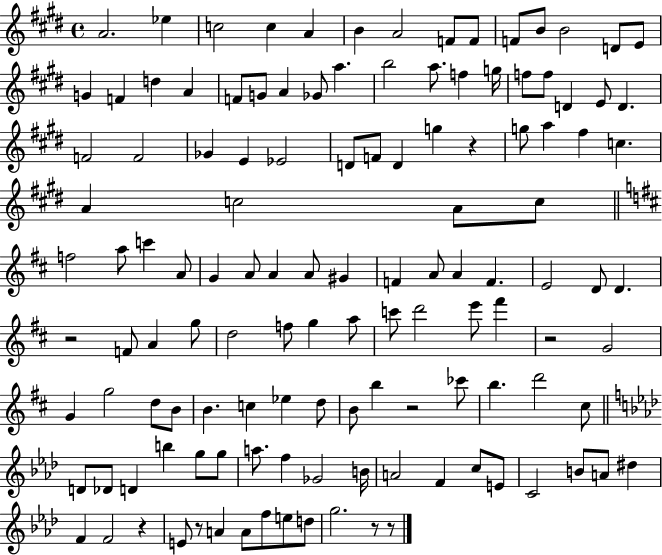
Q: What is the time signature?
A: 4/4